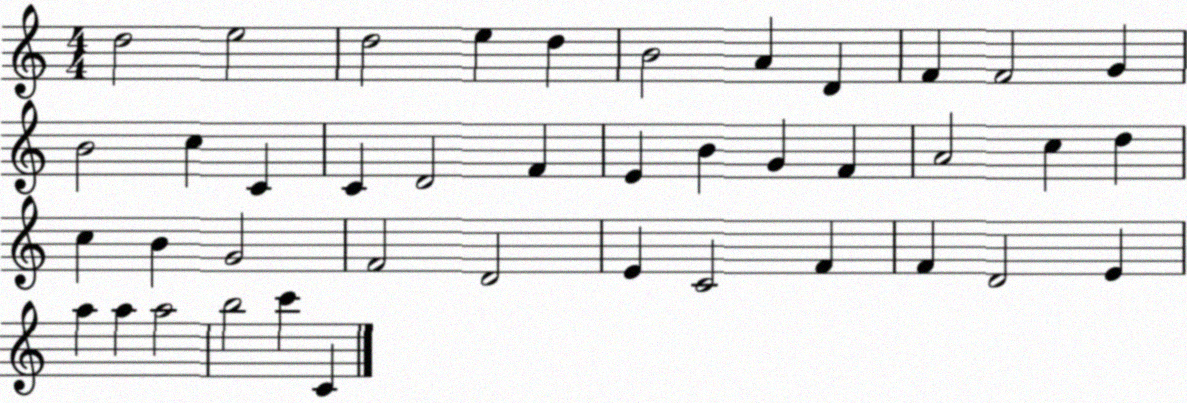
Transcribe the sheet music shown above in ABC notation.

X:1
T:
M:4/4
L:1/8
K:C
d4 e4 | d4 e2 d2 | B4 A2 D2 | F2 F4 G2 |
B4 c2 C2 | C2 D4 F2 | E2 B2 G2 F2 | A4 c2 d2 |
c2 B2 G4 | F4 D4 | E2 C4 F2 | F2 D4 E2 |
a2 a2 a4 | b4 c'2 C2 |]